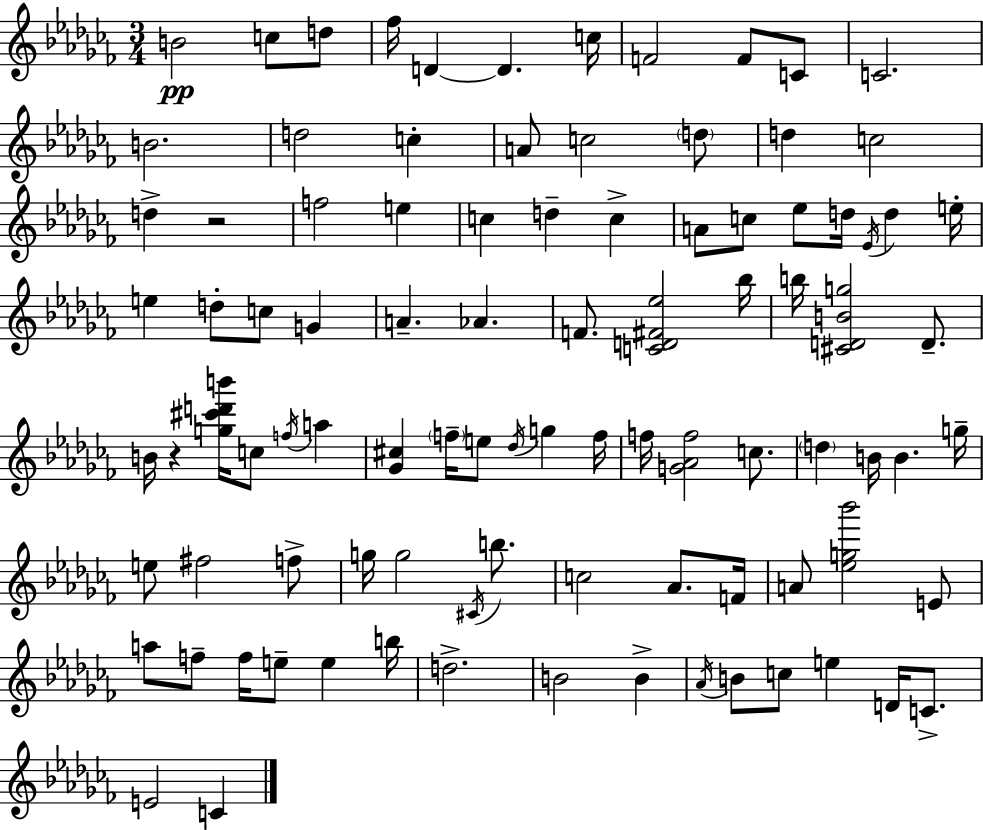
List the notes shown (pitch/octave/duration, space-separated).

B4/h C5/e D5/e Fb5/s D4/q D4/q. C5/s F4/h F4/e C4/e C4/h. B4/h. D5/h C5/q A4/e C5/h D5/e D5/q C5/h D5/q R/h F5/h E5/q C5/q D5/q C5/q A4/e C5/e Eb5/e D5/s {Eb4/s} D5/q E5/s E5/q D5/e C5/e G4/q A4/q. Ab4/q. F4/e. [C4,D4,F#4,Eb5]/h Bb5/s B5/s [C#4,D4,B4,G5]/h D4/e. B4/s R/q [G5,C#6,D6,B6]/s C5/e {F5/s} A5/q [Gb4,C#5]/q F5/s E5/e {Db5/s} G5/q F5/s F5/s [G4,Ab4,F5]/h C5/e. D5/q B4/s B4/q. G5/s E5/e F#5/h F5/e G5/s G5/h {C#4/s} B5/e. C5/h Ab4/e. F4/s A4/e [Eb5,G5,Bb6]/h E4/e A5/e F5/e F5/s E5/e E5/q B5/s D5/h. B4/h B4/q {Ab4/s} B4/e C5/e E5/q D4/s C4/e. E4/h C4/q